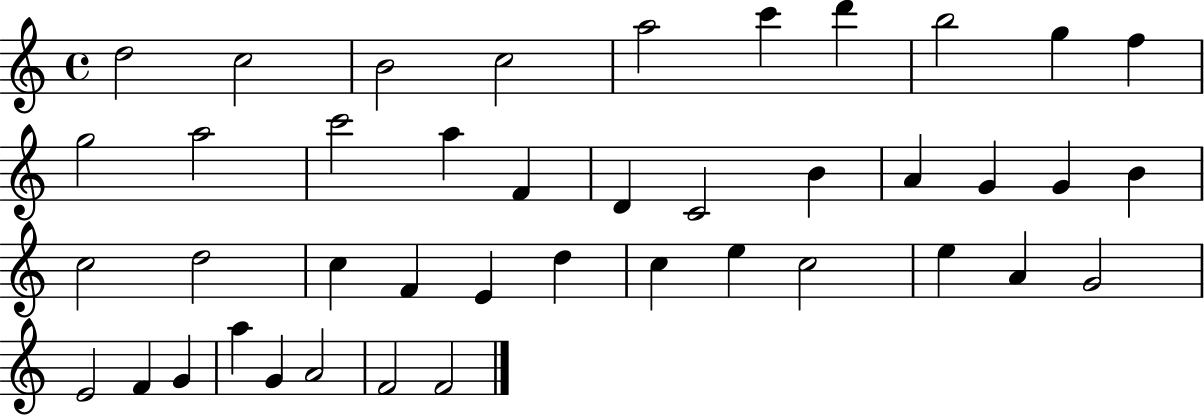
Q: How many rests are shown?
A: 0